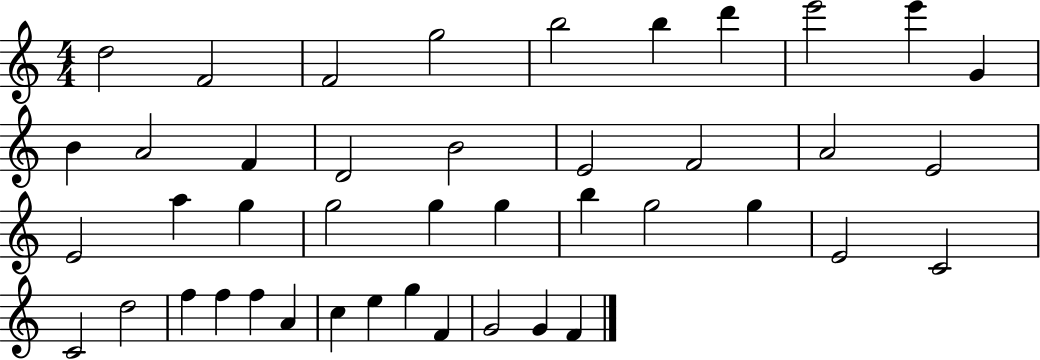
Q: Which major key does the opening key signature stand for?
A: C major